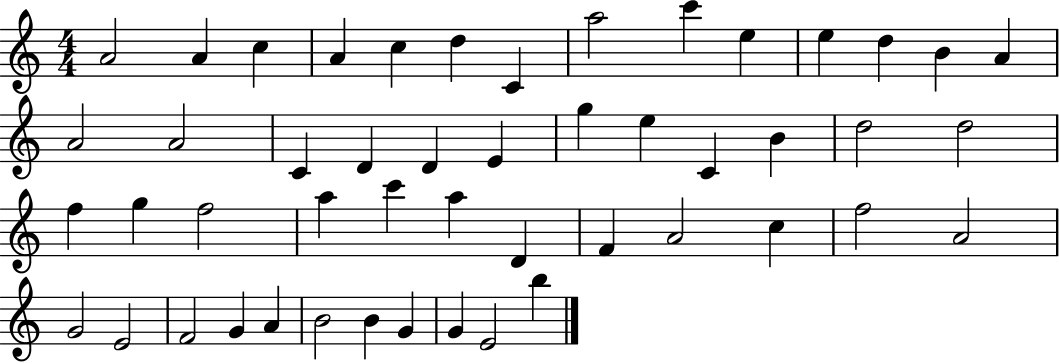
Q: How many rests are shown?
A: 0